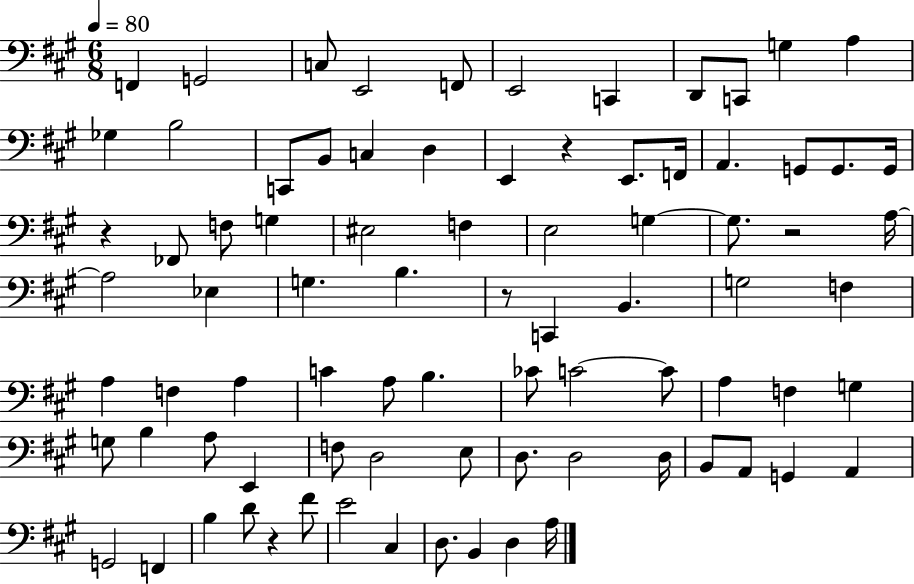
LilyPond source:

{
  \clef bass
  \numericTimeSignature
  \time 6/8
  \key a \major
  \tempo 4 = 80
  f,4 g,2 | c8 e,2 f,8 | e,2 c,4 | d,8 c,8 g4 a4 | \break ges4 b2 | c,8 b,8 c4 d4 | e,4 r4 e,8. f,16 | a,4. g,8 g,8. g,16 | \break r4 fes,8 f8 g4 | eis2 f4 | e2 g4~ | g8. r2 a16~ | \break a2 ees4 | g4. b4. | r8 c,4 b,4. | g2 f4 | \break a4 f4 a4 | c'4 a8 b4. | ces'8 c'2~ c'8 | a4 f4 g4 | \break g8 b4 a8 e,4 | f8 d2 e8 | d8. d2 d16 | b,8 a,8 g,4 a,4 | \break g,2 f,4 | b4 d'8 r4 fis'8 | e'2 cis4 | d8. b,4 d4 a16 | \break \bar "|."
}